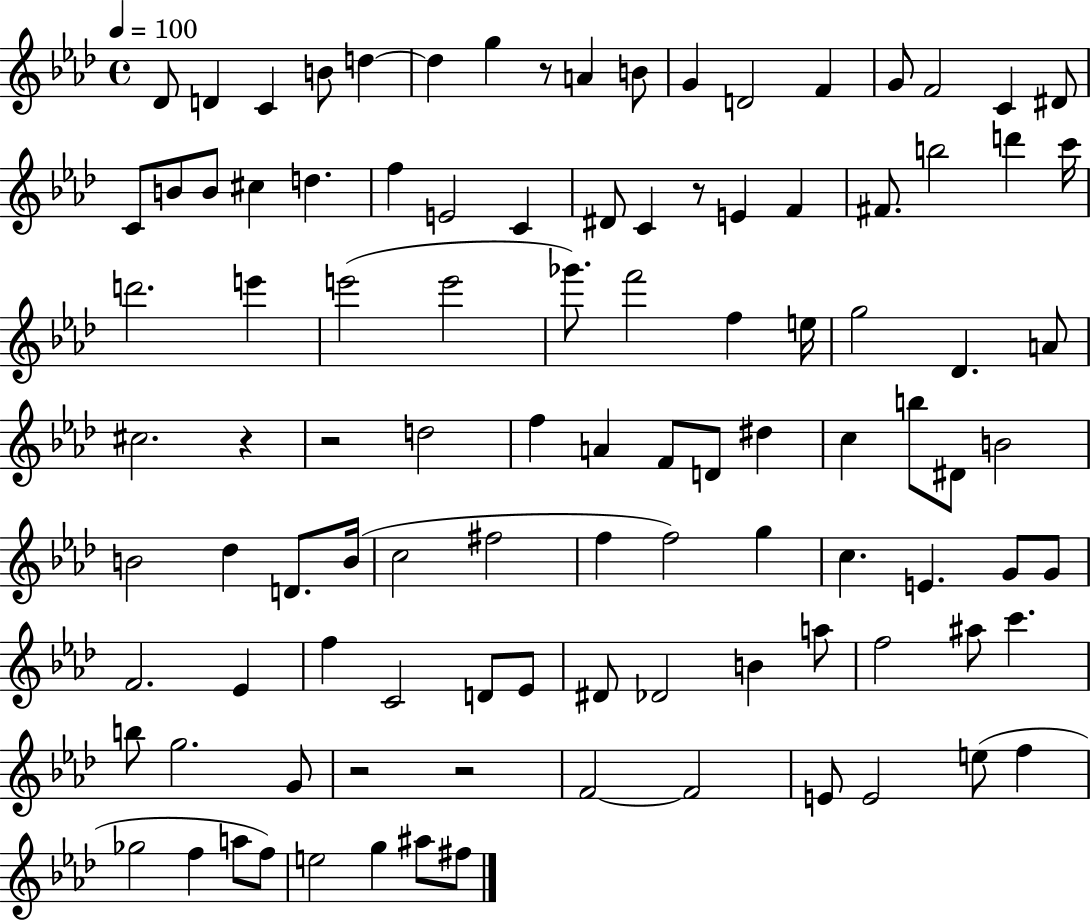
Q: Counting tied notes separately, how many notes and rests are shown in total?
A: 103